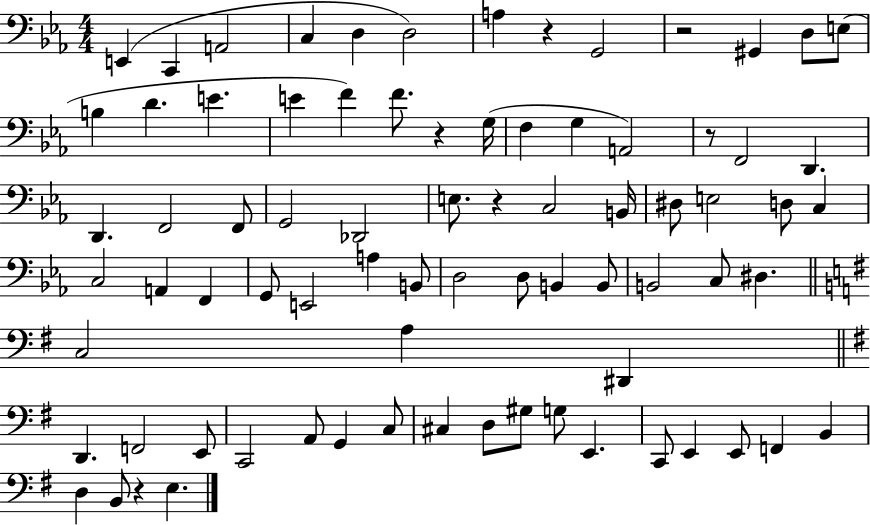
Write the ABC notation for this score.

X:1
T:
M:4/4
L:1/8
K:Eb clef=bass
(=E,,2 C,,2 =A,,4 | C,2 D,2 D,4) | =A,2 z2 G,,4 | z4 ^G,,2 D, (=E, |
=B,2 D3 =E3 | =E2 F2) F3/2 z2 (G,/2 | F,2 G,2 =A,,4) | z F,,4 D,,3 |
D,,3 F,,4 F,, | G,,4 _D,,4 | =E,3/2 z2 C,4 =B,,/2 | ^D, =E,4 =D, C,2 |
C,4 =A,,2 F,,2 | G,, =E,,4 =A,2 =B,, | D,4 D, =B,,2 =B,, | =B,,4 C, ^D,3 ||
K:G clef=bass
C,4 A,2 ^D,,2 ||
K:G clef=bass
D,,3 =F,,4 E,, | C,,4 A,, G,,2 C, | ^C,2 D, ^G, =G, E,,3 | C,, E,,2 E,, =F,,2 B,,2 |
D,2 B,, z2 E,3 |]